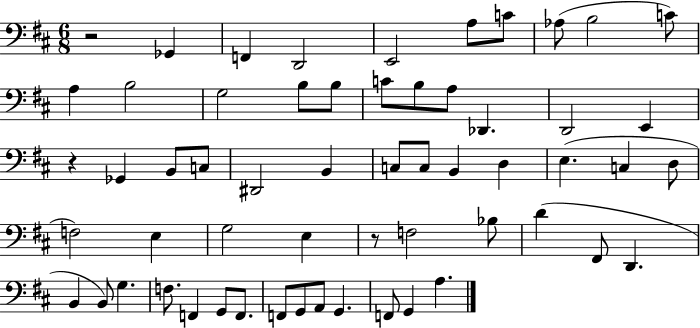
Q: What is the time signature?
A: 6/8